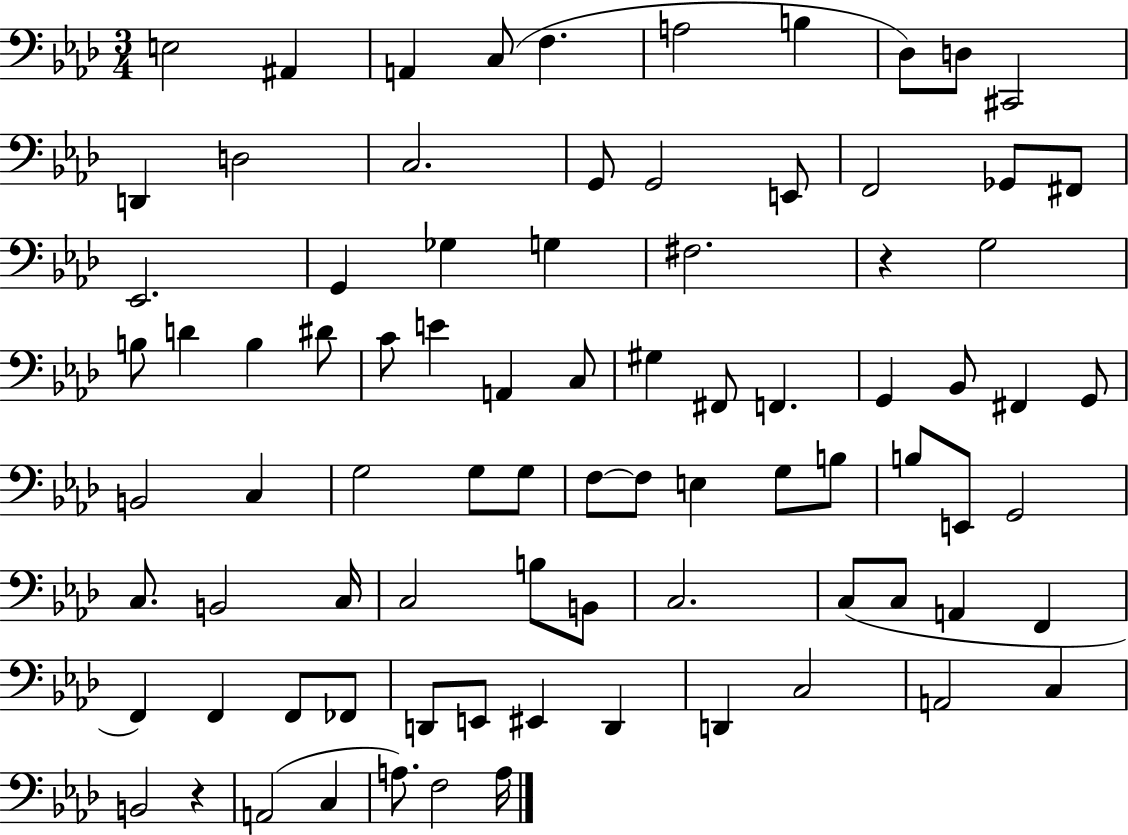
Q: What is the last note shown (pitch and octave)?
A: A3